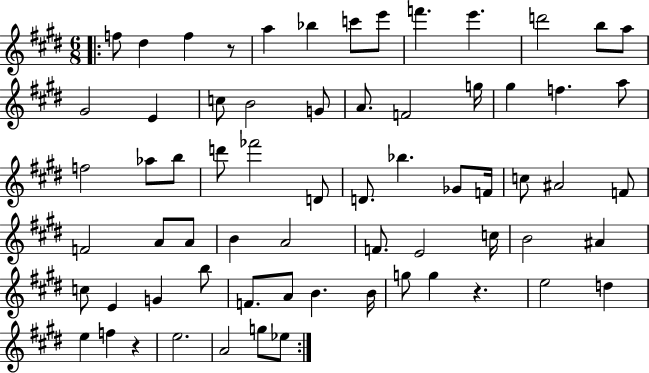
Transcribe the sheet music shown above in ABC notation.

X:1
T:
M:6/8
L:1/8
K:E
|: =f d2 =f2 z | a2 _b2 =c' e' | =f'3 e'3 | =d'4 b a |
G4 E2 | =c B4 =G | A3/2 =F4 =g/2 | g2 =f3 a |
=f4 _a b | =d' _f'4 =D | =D3/2 _b3 _G =F/2 | =c ^A4 =F |
=F4 A A | B2 A4 | =F3/2 E4 =c/2 | B4 ^A2 |
=c E2 =G2 b | =F3/2 A B3 B/2 | =g =g2 z3 | e4 =d2 |
e2 =f2 z2 | e6 | A4 =g _e :|